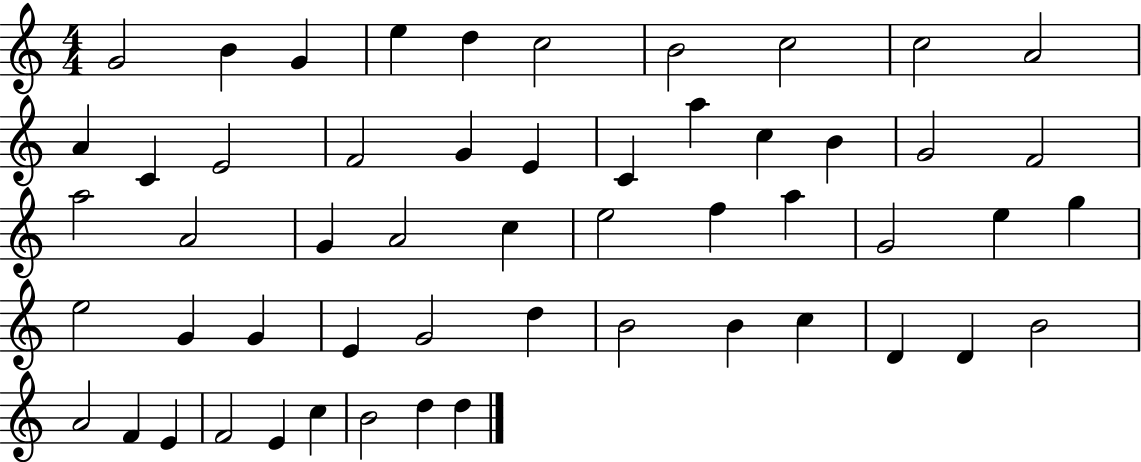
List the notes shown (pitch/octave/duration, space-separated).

G4/h B4/q G4/q E5/q D5/q C5/h B4/h C5/h C5/h A4/h A4/q C4/q E4/h F4/h G4/q E4/q C4/q A5/q C5/q B4/q G4/h F4/h A5/h A4/h G4/q A4/h C5/q E5/h F5/q A5/q G4/h E5/q G5/q E5/h G4/q G4/q E4/q G4/h D5/q B4/h B4/q C5/q D4/q D4/q B4/h A4/h F4/q E4/q F4/h E4/q C5/q B4/h D5/q D5/q